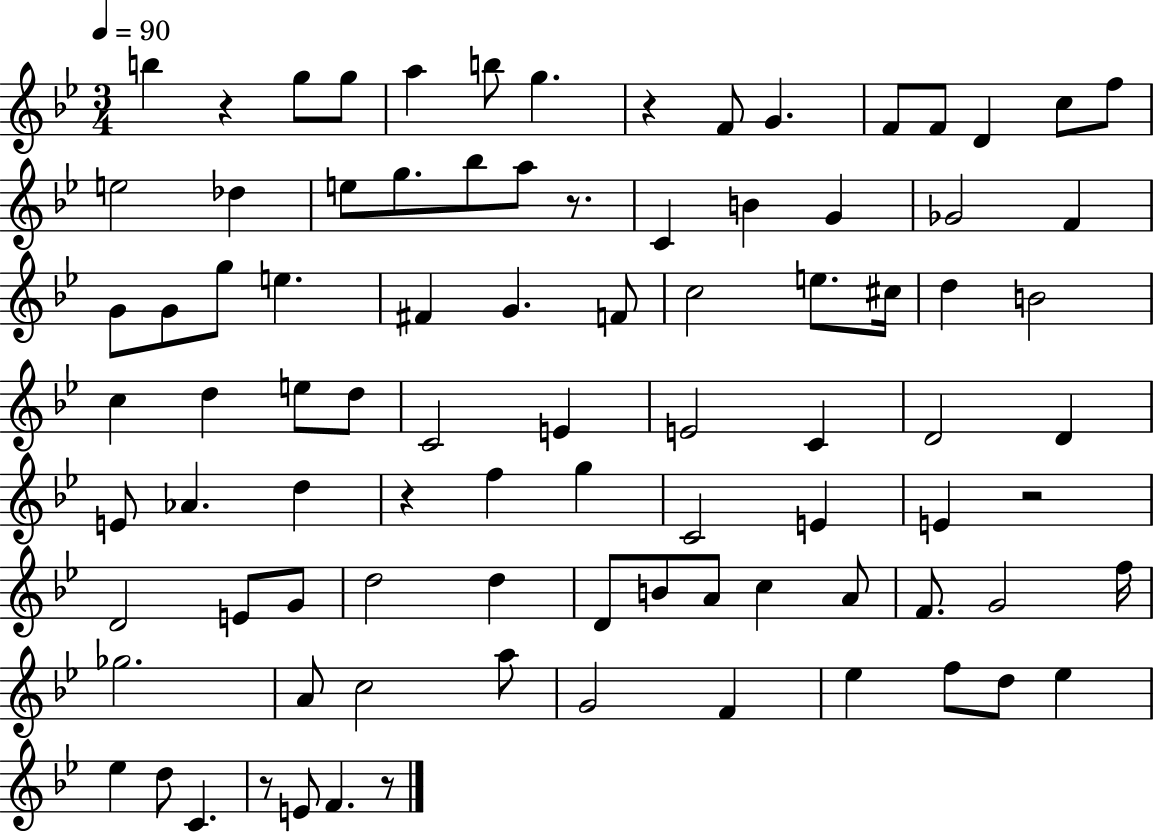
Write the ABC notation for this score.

X:1
T:
M:3/4
L:1/8
Q:1/4=90
K:Bb
=b2 z2 g g | a2 =b g3 | z2 F G3 | F F D2 c f |
=e4 _d2 | =e g3/2 b a z3/2 | C2 =B2 G2 | _G4 F2 |
G G g =e3 | ^F2 G3 =F | c4 =e3/2 ^c/2 | d2 =B4 |
c2 d2 =e d | C4 =E2 | =E4 C2 | D4 D2 |
=E _A3 d2 | z2 f2 g2 | C4 =E2 | =E2 z4 |
D4 =E G | d4 d2 | D =B A c2 A | F3/2 G4 f/2 |
_g6 | A c4 a | G4 F2 | e2 f d e2 |
e2 d C3 | z =E F3 z |]